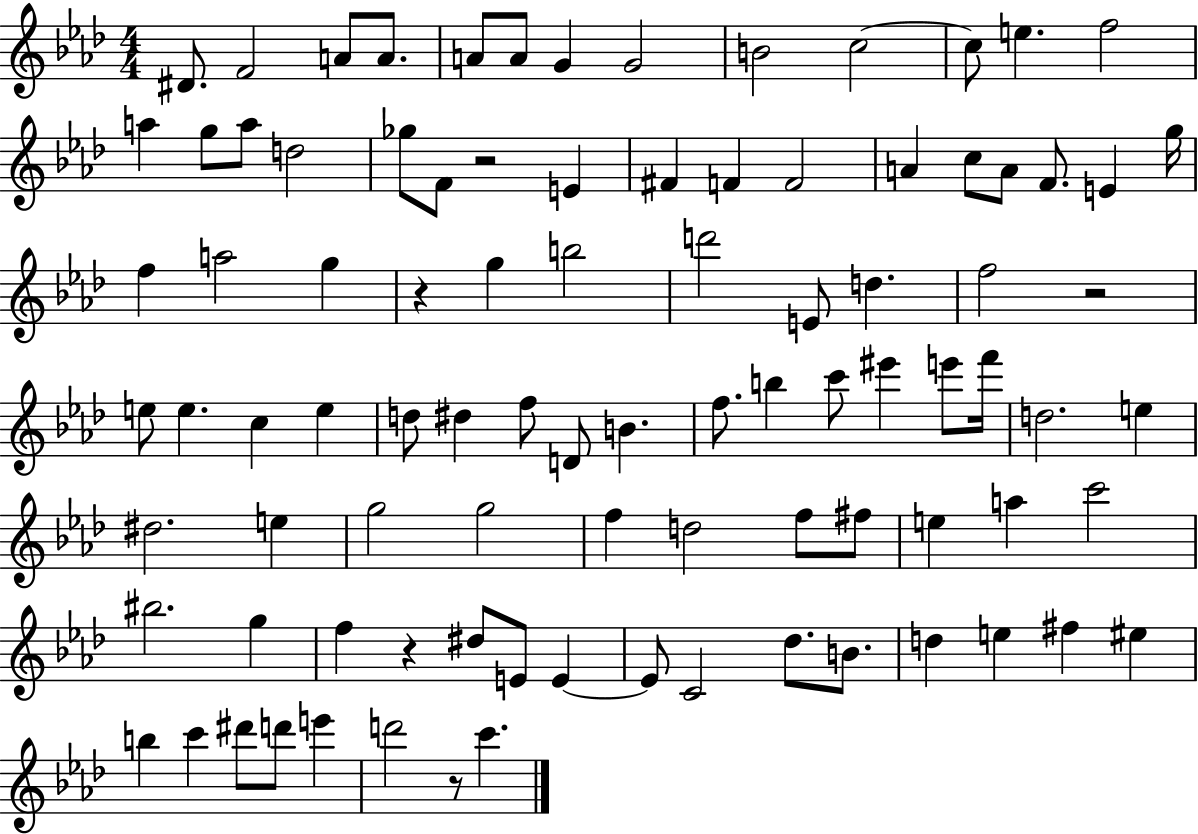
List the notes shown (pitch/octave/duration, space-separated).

D#4/e. F4/h A4/e A4/e. A4/e A4/e G4/q G4/h B4/h C5/h C5/e E5/q. F5/h A5/q G5/e A5/e D5/h Gb5/e F4/e R/h E4/q F#4/q F4/q F4/h A4/q C5/e A4/e F4/e. E4/q G5/s F5/q A5/h G5/q R/q G5/q B5/h D6/h E4/e D5/q. F5/h R/h E5/e E5/q. C5/q E5/q D5/e D#5/q F5/e D4/e B4/q. F5/e. B5/q C6/e E#6/q E6/e F6/s D5/h. E5/q D#5/h. E5/q G5/h G5/h F5/q D5/h F5/e F#5/e E5/q A5/q C6/h B#5/h. G5/q F5/q R/q D#5/e E4/e E4/q E4/e C4/h Db5/e. B4/e. D5/q E5/q F#5/q E#5/q B5/q C6/q D#6/e D6/e E6/q D6/h R/e C6/q.